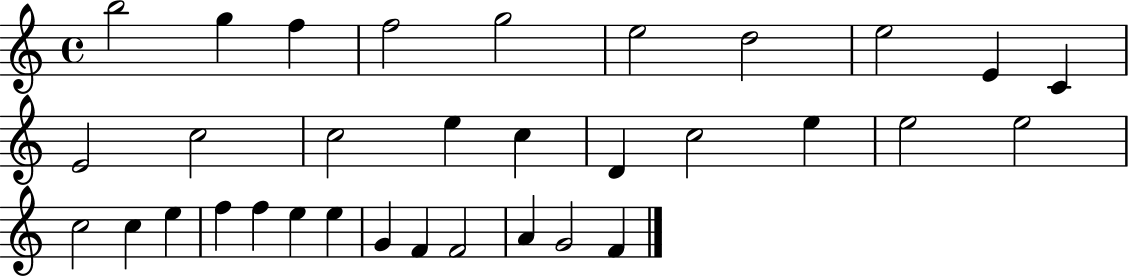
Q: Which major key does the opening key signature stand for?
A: C major